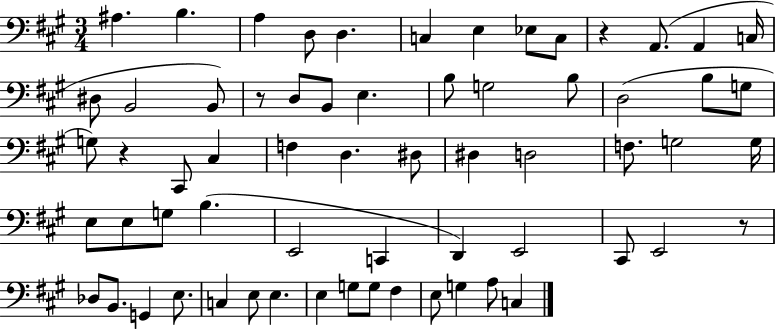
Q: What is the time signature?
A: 3/4